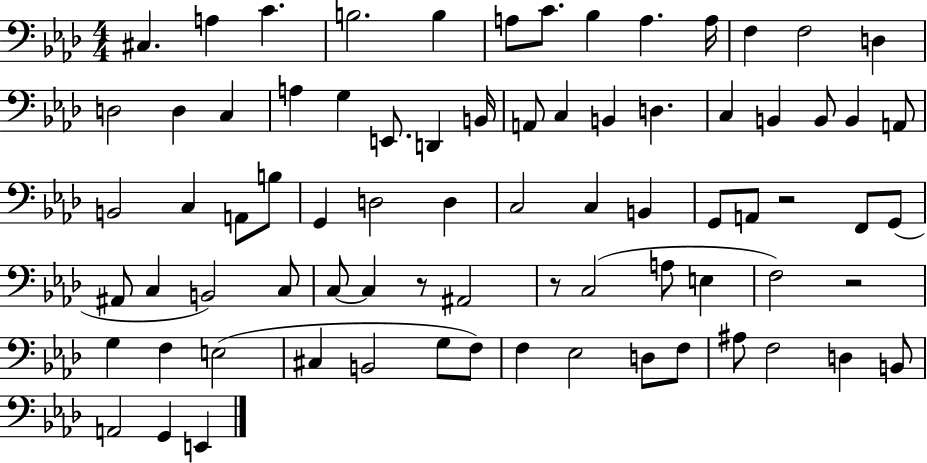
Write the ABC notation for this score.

X:1
T:
M:4/4
L:1/8
K:Ab clef=bass
^C,3 =A,2 =C3 | =B,6 =B,2 | =A, C3/2 B,2 =A,3 =A,/2 | F,2 F,4 =D,2 |
=D,4 =D,2 C,2 | =A,2 G,2 =E,,3/2 =D,,2 =B,,/2 | =A,, C,2 =B,,2 =D,3 | C,2 =B,,2 =B,, =B,,2 =A,, |
=B,,4 C,2 =A,, =B, | G,,2 =D,4 =D,2 | C,4 C,2 =B,,2 | G,, =A,, z4 F,, (G,, |
^A,, C,2 =B,,4) C, | C,- C,2 z ^A,,4 | z (C,4 =A, =E,2 | F,4) z4 |
G,2 F,2 (=E,4 | ^C,2 =B,,4 G, F,) | F,2 E,4 =D, F, | ^A, F,4 =D,2 =B,, |
=A,,4 G,,2 =E,,2 |]